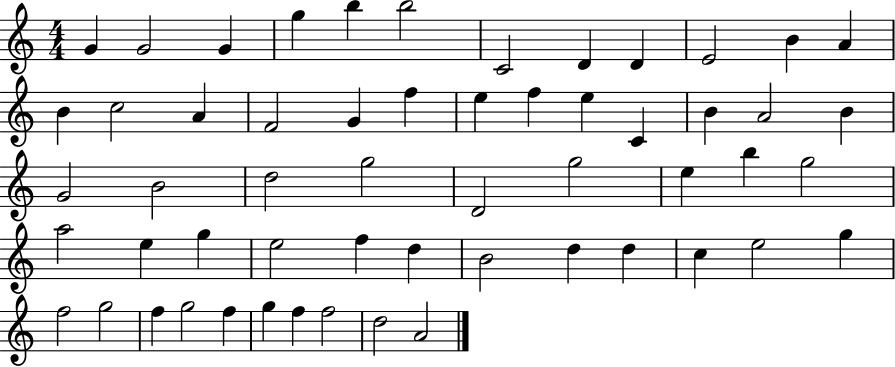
G4/q G4/h G4/q G5/q B5/q B5/h C4/h D4/q D4/q E4/h B4/q A4/q B4/q C5/h A4/q F4/h G4/q F5/q E5/q F5/q E5/q C4/q B4/q A4/h B4/q G4/h B4/h D5/h G5/h D4/h G5/h E5/q B5/q G5/h A5/h E5/q G5/q E5/h F5/q D5/q B4/h D5/q D5/q C5/q E5/h G5/q F5/h G5/h F5/q G5/h F5/q G5/q F5/q F5/h D5/h A4/h